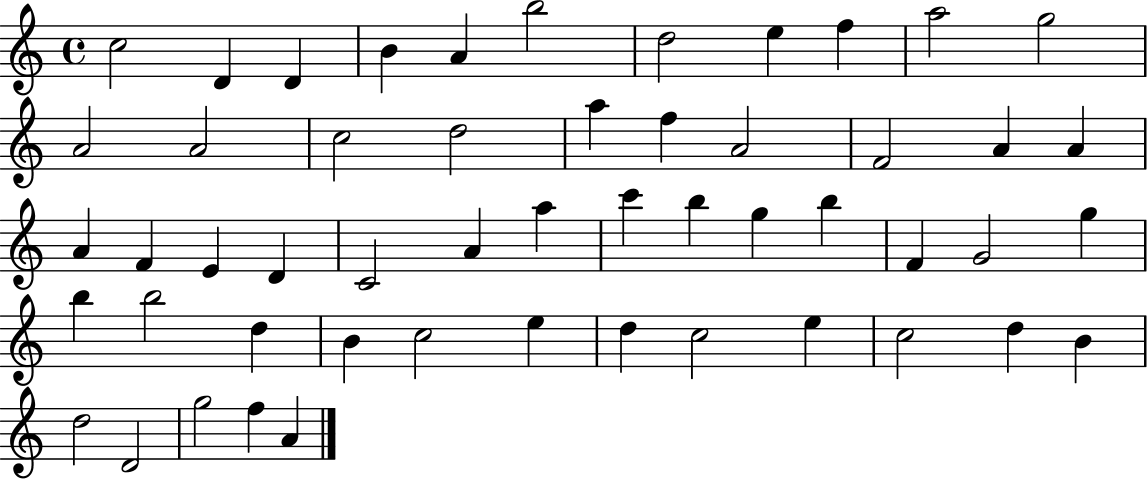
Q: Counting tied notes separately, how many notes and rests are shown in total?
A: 52